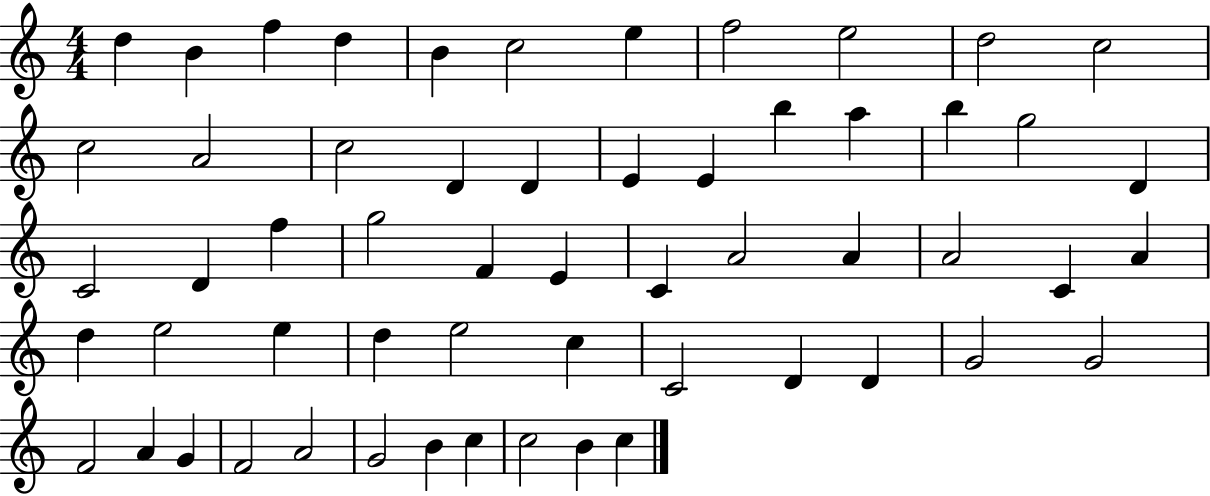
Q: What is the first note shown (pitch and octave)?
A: D5